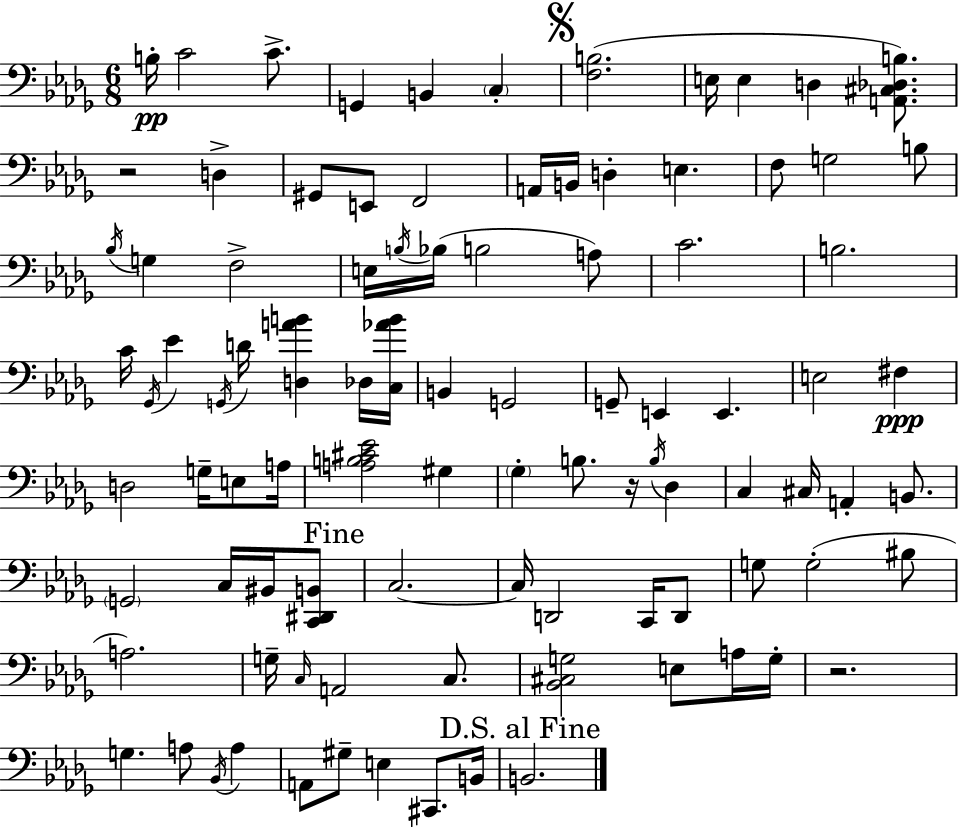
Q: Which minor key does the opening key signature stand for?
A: Bb minor